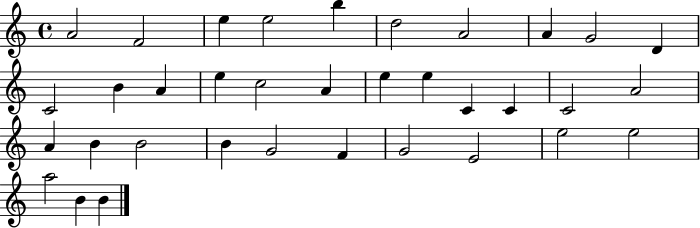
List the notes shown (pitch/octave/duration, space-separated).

A4/h F4/h E5/q E5/h B5/q D5/h A4/h A4/q G4/h D4/q C4/h B4/q A4/q E5/q C5/h A4/q E5/q E5/q C4/q C4/q C4/h A4/h A4/q B4/q B4/h B4/q G4/h F4/q G4/h E4/h E5/h E5/h A5/h B4/q B4/q